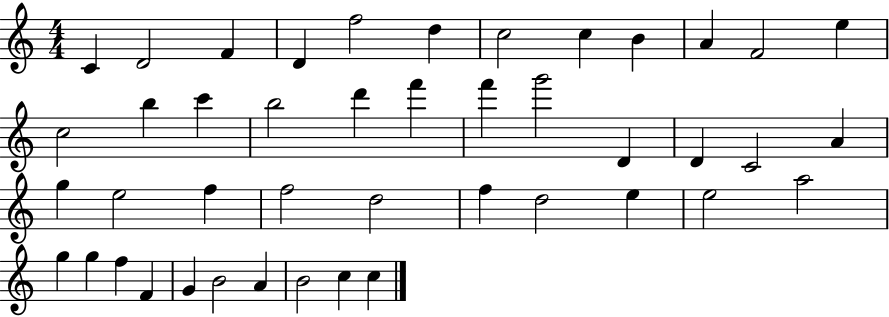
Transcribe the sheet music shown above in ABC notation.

X:1
T:
M:4/4
L:1/8
K:C
C2 D4 F2 | D2 f4 d2 | c4 c2 B2 | A2 F4 e2 |
c4 b2 c'2 | b4 d'2 f'2 | f'2 g'4 D2 | D2 C4 A2 |
g2 e4 f2 | f4 d4 | f2 d4 e2 | e4 a4 |
g2 g2 f2 F2 | G2 B4 A2 | B4 c2 c2 |]